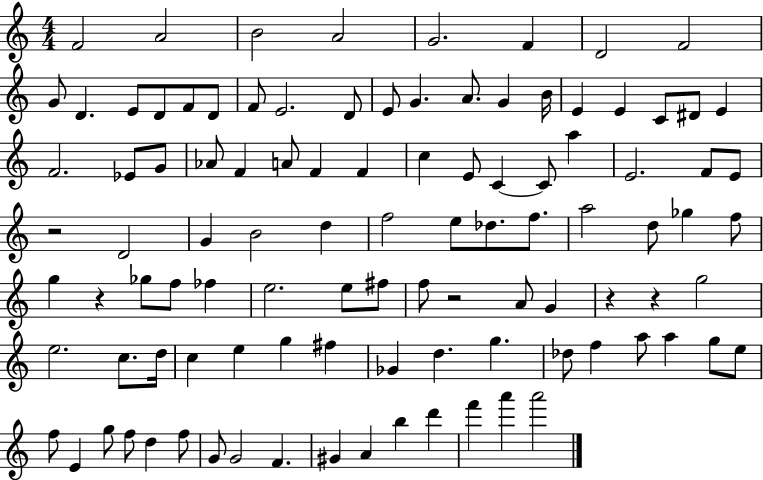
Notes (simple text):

F4/h A4/h B4/h A4/h G4/h. F4/q D4/h F4/h G4/e D4/q. E4/e D4/e F4/e D4/e F4/e E4/h. D4/e E4/e G4/q. A4/e. G4/q B4/s E4/q E4/q C4/e D#4/e E4/q F4/h. Eb4/e G4/e Ab4/e F4/q A4/e F4/q F4/q C5/q E4/e C4/q C4/e A5/q E4/h. F4/e E4/e R/h D4/h G4/q B4/h D5/q F5/h E5/e Db5/e. F5/e. A5/h D5/e Gb5/q F5/e G5/q R/q Gb5/e F5/e Fb5/q E5/h. E5/e F#5/e F5/e R/h A4/e G4/q R/q R/q G5/h E5/h. C5/e. D5/s C5/q E5/q G5/q F#5/q Gb4/q D5/q. G5/q. Db5/e F5/q A5/e A5/q G5/e E5/e F5/e E4/q G5/e F5/e D5/q F5/e G4/e G4/h F4/q. G#4/q A4/q B5/q D6/q F6/q A6/q A6/h